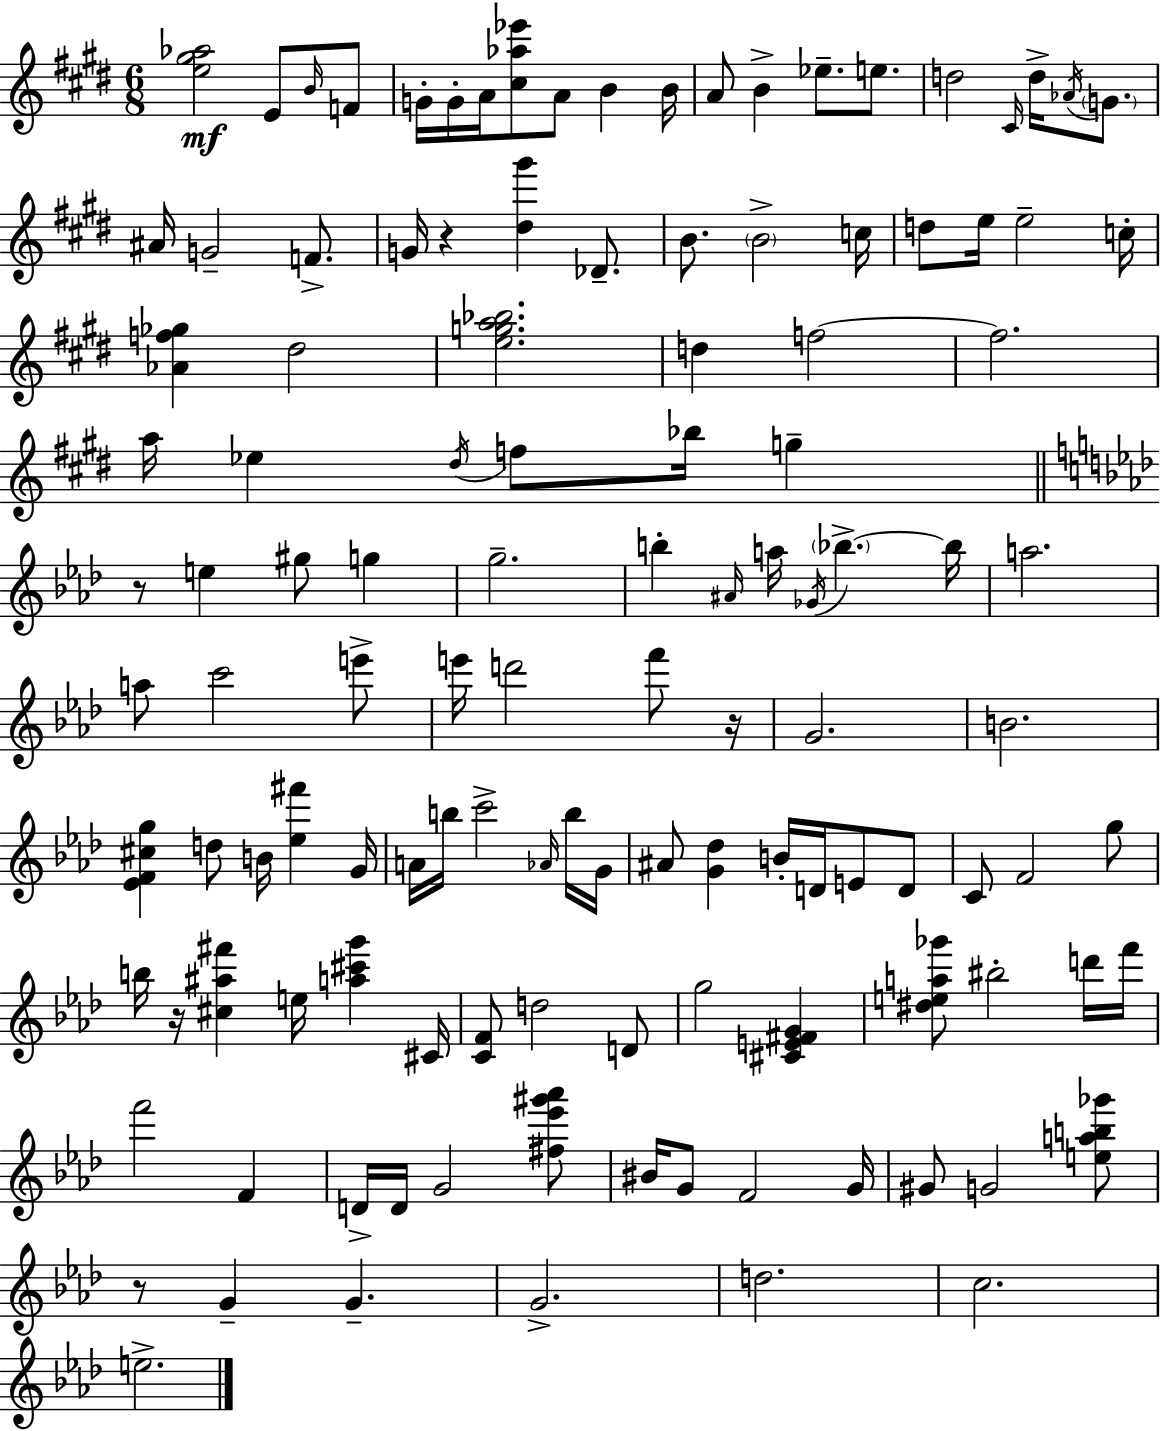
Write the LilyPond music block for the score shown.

{
  \clef treble
  \numericTimeSignature
  \time 6/8
  \key e \major
  <e'' gis'' aes''>2\mf e'8 \grace { b'16 } f'8 | g'16-. g'16-. a'16 <cis'' aes'' ees'''>8 a'8 b'4 b'16 | a'8 b'4-> ees''8.-- e''8. | d''2 \grace { cis'16 } d''16-> \acciaccatura { aes'16 } \parenthesize g'8. | \break ais'16 g'2-- f'8.-> | g'16 r4 <dis'' gis'''>4 des'8.-- | b'8. \parenthesize b'2-> c''16 | d''8 e''16 e''2-- c''16-. | \break <aes' f'' ges''>4 dis''2 | <e'' g'' a'' bes''>2. | d''4 f''2~ | f''2. | \break a''16 ees''4 \acciaccatura { dis''16 } f''8 bes''16 g''4-- | \bar "||" \break \key aes \major r8 e''4 gis''8 g''4 | g''2.-- | b''4-. \grace { ais'16 } a''16 \acciaccatura { ges'16 } \parenthesize bes''4.->~ bes''16 | a''2. | \break a''8 c'''2 e'''8-> | e'''16 d'''2 f'''8 r16 | g'2. | b'2. | \break <ees' f' cis'' g''>4 d''8 b'16 <ees'' fis'''>4 g'16 | a'16 b''16 c'''2-> \grace { aes'16 } b''16 g'16 | ais'8 <g' des''>4 b'16-. d'16 e'8 d'8 | c'8 f'2 g''8 | \break b''16 r16 <cis'' ais'' fis'''>4 e''16 <a'' cis''' g'''>4 cis'16 | <c' f'>8 d''2 d'8 | g''2 <cis' e' fis' g'>4 | <dis'' e'' a'' ges'''>8 bis''2-. d'''16 f'''16 | \break f'''2 f'4 | d'16-> d'16 g'2 <fis'' ees''' gis''' aes'''>8 | bis'16 g'8 f'2 g'16 | gis'8 g'2 <e'' a'' b'' ges'''>8 | \break r8 g'4-- g'4.-- | g'2.-> | d''2. | c''2. | \break e''2.-> | \bar "|."
}